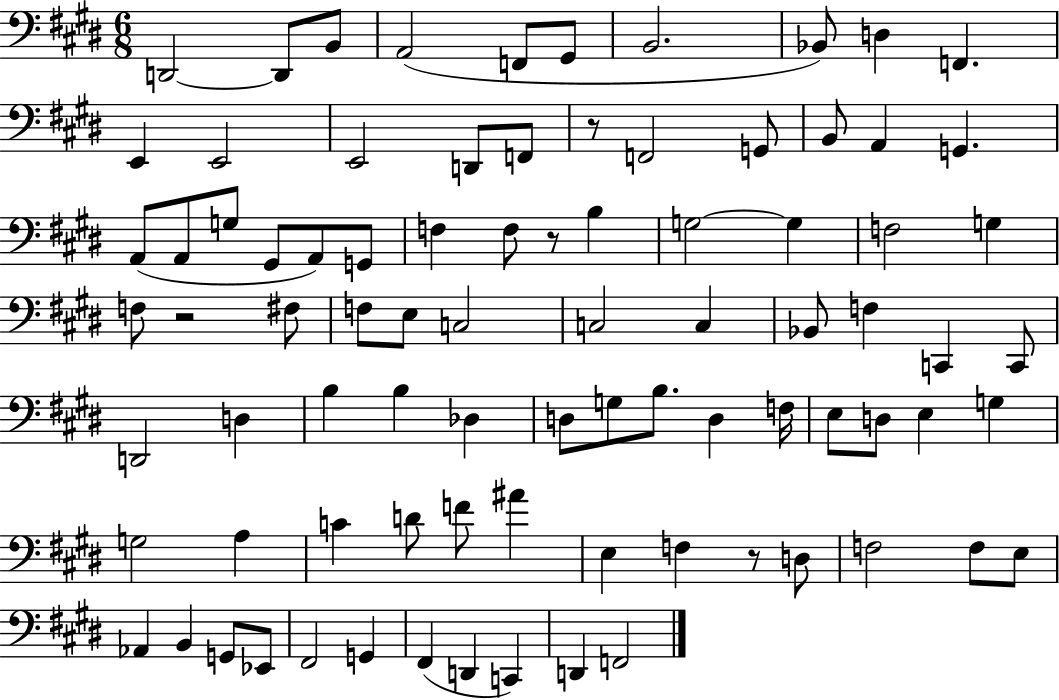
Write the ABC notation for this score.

X:1
T:
M:6/8
L:1/8
K:E clef=bass
=D,,4- =D,, B,, | (A,,4 =F,, G,, | B,,6 | _B,,) =D,2 =F,,3 |
E,,2 E,,4 | E,,4 =D,, =F,, | z =F,,4 =G,, | B,, A,,2 =G,,3 |
(A,, A,, =G, ^G,, A,,) =G,, | =F,2 =F, z B,2 | =G,4- =G,2 | =F,4 =G,2 |
=F, z4 ^F, | =F, E, =C,4 | =C,4 =C,2 | _B,, =F,2 =C,,2 =C,, |
=D,,4 =D,2 | B,2 B,2 _D,2 | =D, =G, B,3/2 =D,2 =F,/2 | E, =D, E,2 =G,2 |
=G,4 A,2 | =C2 =D =F ^A2 | E,2 =F,2 z =D, | =F,4 =F, E, |
_A,,2 B,,2 =G,, _E,, | F,,4 =G,,2 | (F,,2 =D,,2 =C,,2) | =D,,2 =F,,4 |]